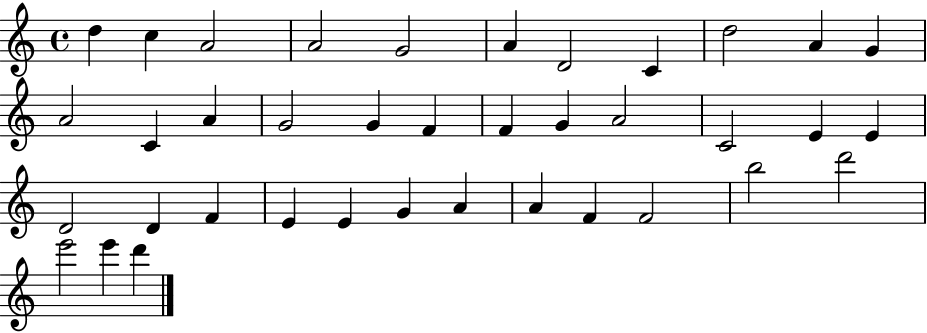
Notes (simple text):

D5/q C5/q A4/h A4/h G4/h A4/q D4/h C4/q D5/h A4/q G4/q A4/h C4/q A4/q G4/h G4/q F4/q F4/q G4/q A4/h C4/h E4/q E4/q D4/h D4/q F4/q E4/q E4/q G4/q A4/q A4/q F4/q F4/h B5/h D6/h E6/h E6/q D6/q